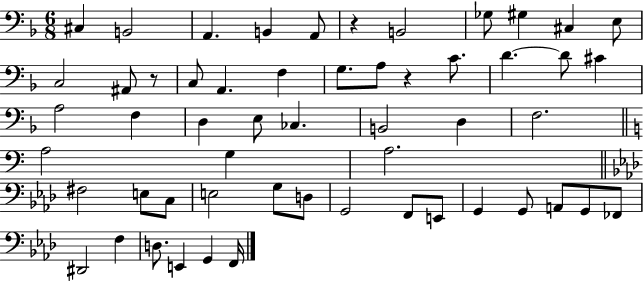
C#3/q B2/h A2/q. B2/q A2/e R/q B2/h Gb3/e G#3/q C#3/q E3/e C3/h A#2/e R/e C3/e A2/q. F3/q G3/e. A3/e R/q C4/e. D4/q. D4/e C#4/q A3/h F3/q D3/q E3/e Cb3/q. B2/h D3/q F3/h. A3/h G3/q A3/h. F#3/h E3/e C3/e E3/h G3/e D3/e G2/h F2/e E2/e G2/q G2/e A2/e G2/e Fb2/e D#2/h F3/q D3/e. E2/q G2/q F2/s